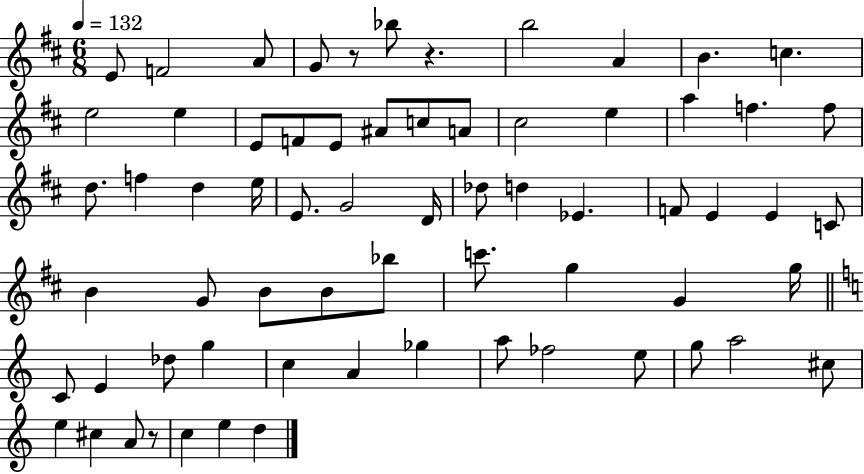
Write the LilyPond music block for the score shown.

{
  \clef treble
  \numericTimeSignature
  \time 6/8
  \key d \major
  \tempo 4 = 132
  e'8 f'2 a'8 | g'8 r8 bes''8 r4. | b''2 a'4 | b'4. c''4. | \break e''2 e''4 | e'8 f'8 e'8 ais'8 c''8 a'8 | cis''2 e''4 | a''4 f''4. f''8 | \break d''8. f''4 d''4 e''16 | e'8. g'2 d'16 | des''8 d''4 ees'4. | f'8 e'4 e'4 c'8 | \break b'4 g'8 b'8 b'8 bes''8 | c'''8. g''4 g'4 g''16 | \bar "||" \break \key a \minor c'8 e'4 des''8 g''4 | c''4 a'4 ges''4 | a''8 fes''2 e''8 | g''8 a''2 cis''8 | \break e''4 cis''4 a'8 r8 | c''4 e''4 d''4 | \bar "|."
}